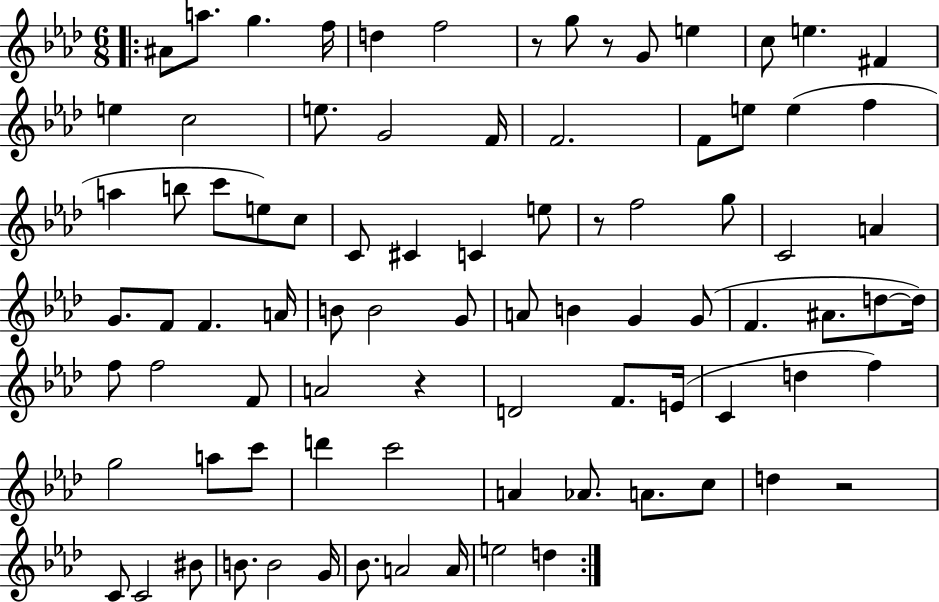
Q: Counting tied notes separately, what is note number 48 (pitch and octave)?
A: A#4